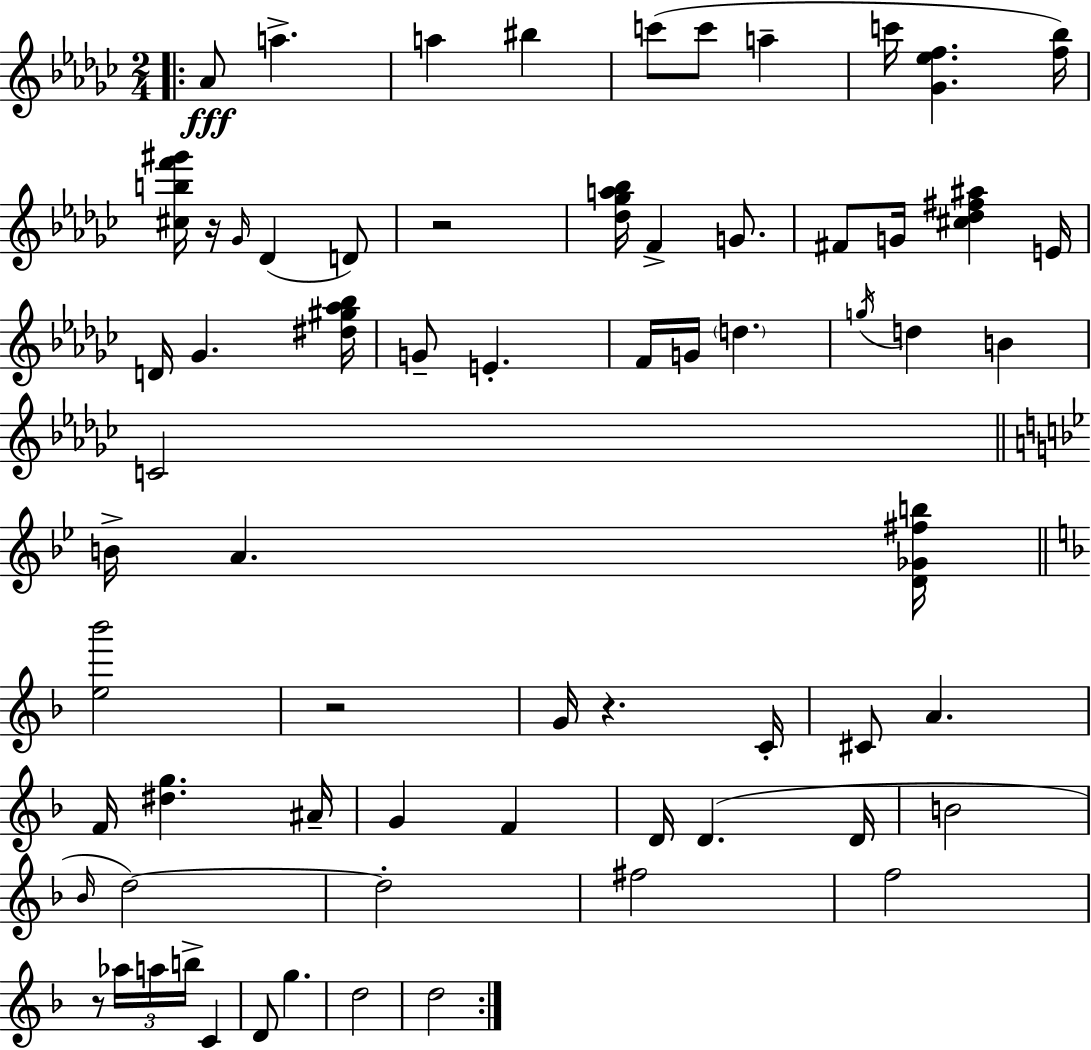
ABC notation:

X:1
T:
M:2/4
L:1/8
K:Ebm
|: !fff!A !accent!=a3 | =a2 ^b2 | (=c' =c' !tenuto!=a2 | =c'/2 [Gef]3 [fb]/2) |
[^c=bf'^g']/2 z/2 {_G/2} (D2 =D) | z4 | [dg=ab]/2 !accent!F2 =G3/2 | ^F =G/2 [^cd^f^a]2 =E/2 |
=D/2 G3 [^d^gab]/2 | !tenuto!=G .=E3 | F/2 =G/2 =d3 | {/=g/2} =d2 =B2 |
=C4 ||
K:Gm
!accent!=B/2 A3 [D_G^f=b]/2 ||
K:Dm
[eb']4 | z4 | G/2 z3 .C/2 | ^C A3 |
F/2 [^dg]3 !tenuto!^A/2 | G2 F2 | D/2 (D3 D/2 | =B4 |
{B/2} d4-) | .d4 | ^f4 | f4 |
z (3_a/2 =a/2 !accent!=b/2 C2 | D g3 | d4 | d4 :|